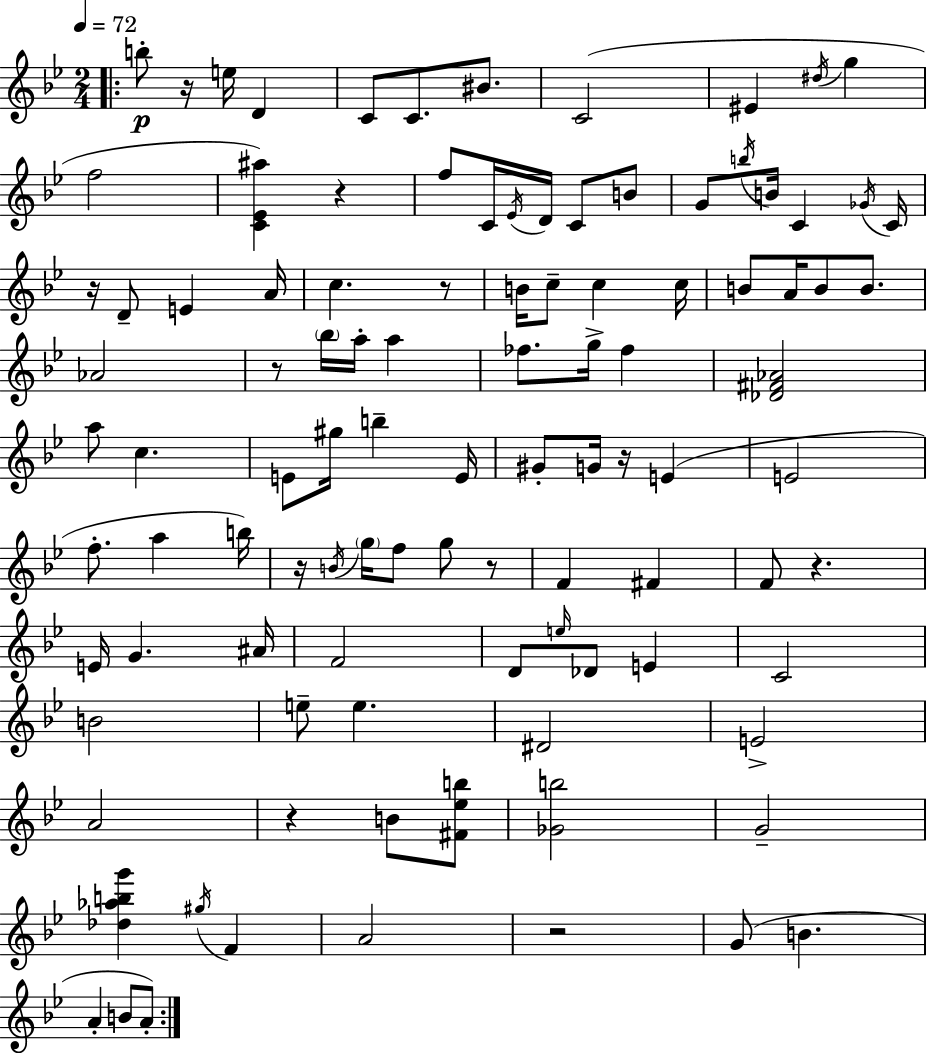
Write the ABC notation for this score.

X:1
T:
M:2/4
L:1/8
Q:1/4=72
K:Gm
|: !p!.=b z/2 =e/2 D2 | C C3/2 ^B3/2 | (C4 | ^E2 {/^d/2} g2 |
f4 | [CE^a]2) z2 | f C/2 {/E/2} D/2 C =B | G {/=b/2} =B/2 C2 {/_G/2} C/2 |
z/2 !tenuto!D =E2 A/2 | c3 z | =B/2 !tenuto!c c2 c/2 | =B A/2 =B =B3/2 |
_A4 | z b/2 .a/2 a2 | _f3/2 !accent!g/2 _f2 | [_D^F_A]4 |
a c3 | =E ^g/2 !tenuto!=b2 =E/2 | .^G =G/2 z/2 (=E2 | =E4 |
.f3/2 a2 =b/2) | z/2 {/=B/2} g/2 f g z | F2 ^F2 | F z3 |
=E/2 G3 ^A/2 | F4 | D {=e/2} _D =E2 | C4 |
=B4 | !tenuto!=e =e3 | ^D4 | !accent!=E4 |
A4 | z2 =B [^Fe=b] | [_G=b]4 | !tenuto!G4 |
[_d_a=bg']2 {/^g/2} F2 | A4 | z4 | (G =B3 |
.A2 =B .A) :|